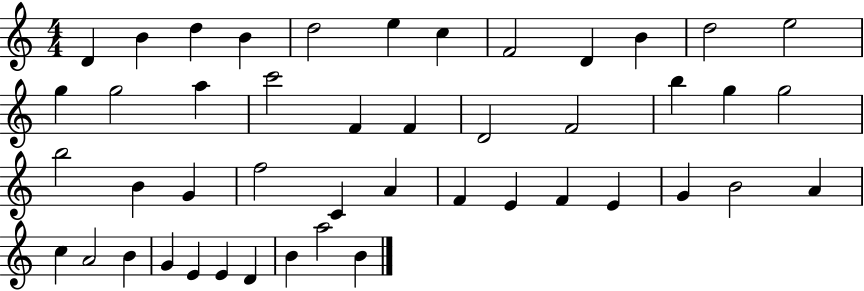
X:1
T:
M:4/4
L:1/8
K:C
D2 B2 d2 B2 | d4 e2 c2 | F4 D2 B2 | d4 e4 |
g2 g4 a2 | c'4 F2 F2 | D4 F4 | b2 g2 g4 |
b4 B2 G2 | f4 C2 A2 | F2 E2 F2 E2 | G2 B4 A2 |
c2 A4 B2 | G2 E2 E2 D2 | B2 a4 B2 |]